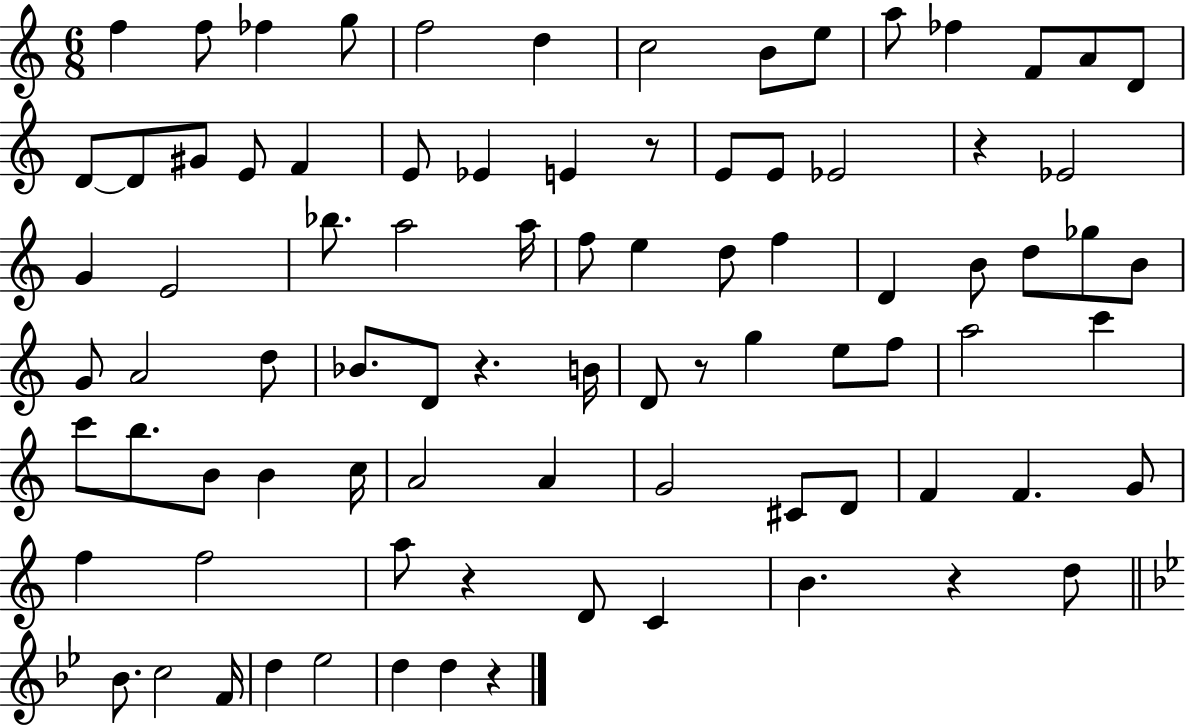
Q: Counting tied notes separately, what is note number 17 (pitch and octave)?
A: G#4